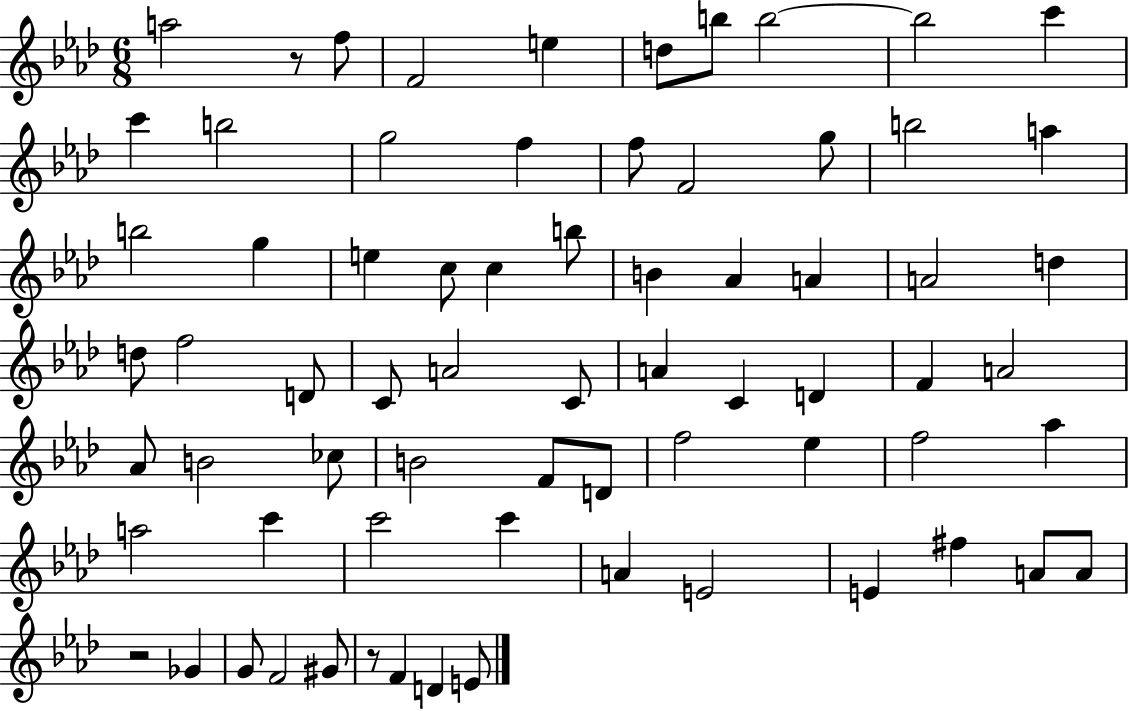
A5/h R/e F5/e F4/h E5/q D5/e B5/e B5/h B5/h C6/q C6/q B5/h G5/h F5/q F5/e F4/h G5/e B5/h A5/q B5/h G5/q E5/q C5/e C5/q B5/e B4/q Ab4/q A4/q A4/h D5/q D5/e F5/h D4/e C4/e A4/h C4/e A4/q C4/q D4/q F4/q A4/h Ab4/e B4/h Cb5/e B4/h F4/e D4/e F5/h Eb5/q F5/h Ab5/q A5/h C6/q C6/h C6/q A4/q E4/h E4/q F#5/q A4/e A4/e R/h Gb4/q G4/e F4/h G#4/e R/e F4/q D4/q E4/e